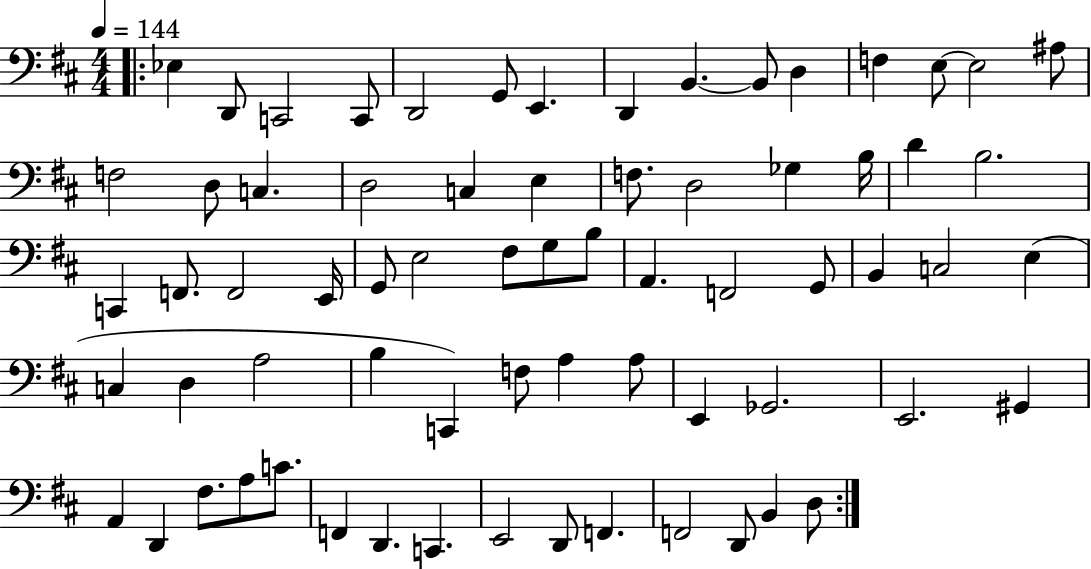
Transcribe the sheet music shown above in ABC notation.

X:1
T:
M:4/4
L:1/8
Q:1/4=144
K:D clef=bass
|: _E,2 D,, =C,,4 =C,, | D,,4 G,, E,,3 | D,,2 B,,3- B,, D,2 | =F,2 E,- E,4 ^A, |
=F,4 D, =C,3 | D,4 =C,2 E,2 | =F,3/2 D,4 _G,2 B,/2 | D2 B,6 |
=C,,2 =F,,3/2 =F,,4 E,,/2 | G,, E,4 F, G, B, | A,,3 =F,,4 G,, | B,,2 =C,4 (E,2 |
=C,2 D,2 A,4 | B,2 =C,,2) =F, A,2 A, | E,,2 _G,,6 | E,,6 ^G,,2 |
A,,2 D,,2 F,3/2 A, =C3/2 | =F,,2 D,,3 =C,,3 | E,,4 D,, =F,,3 | =F,,4 D,, B,,2 D, :|